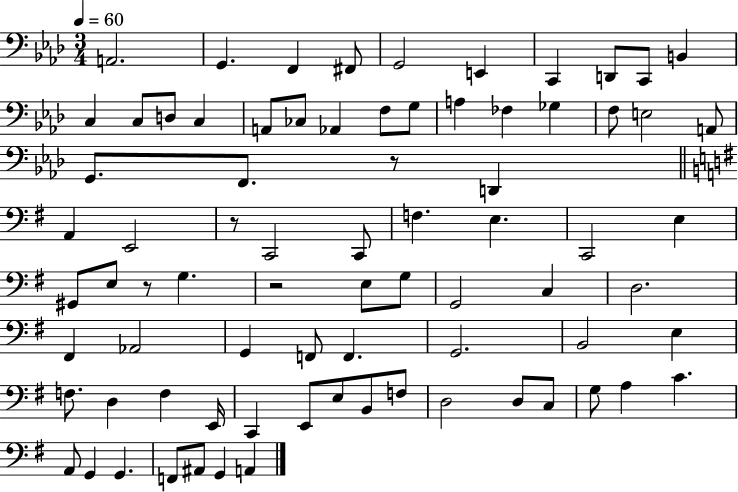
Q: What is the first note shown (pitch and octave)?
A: A2